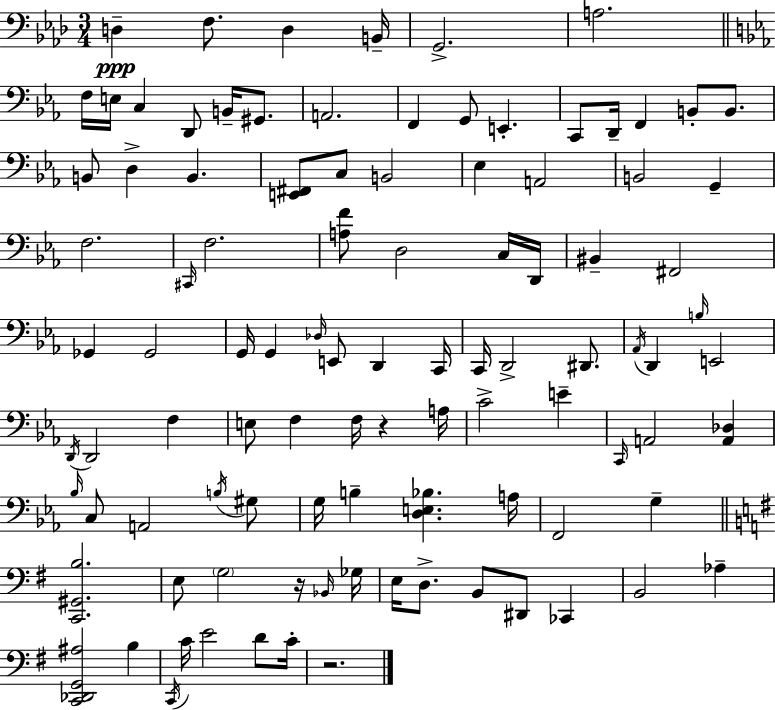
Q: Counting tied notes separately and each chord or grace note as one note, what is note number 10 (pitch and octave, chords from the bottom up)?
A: D2